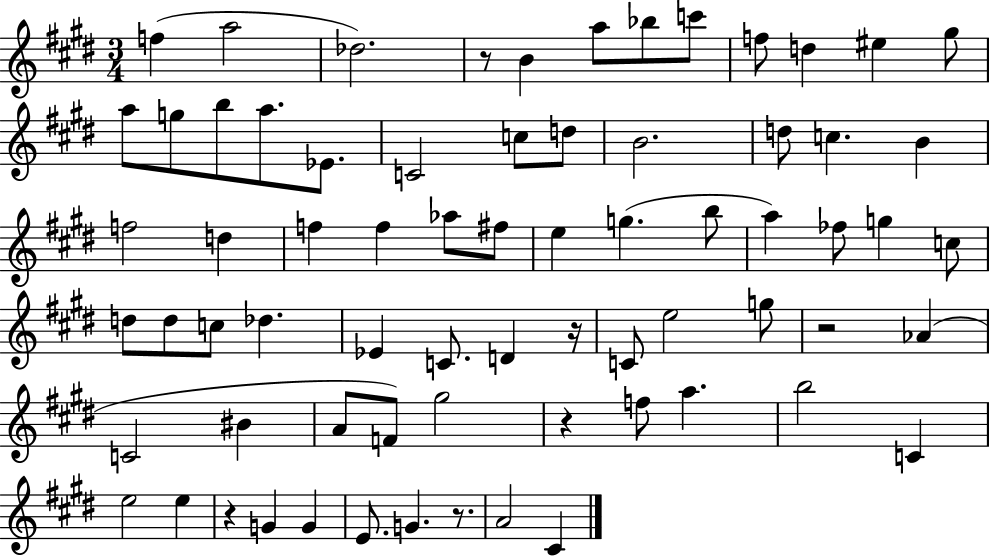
X:1
T:
M:3/4
L:1/8
K:E
(=f2 a4 | _d6) | z B2 a _b =c' | =f =d2 ^e2 g |
a =g b a3/2 _E3/2 | =C4 =c =d | B6 | =d =c3 B2 |
=f4 =d2 | =f2 =f2 _a ^f | e2 (=g3 b | a2) _f =g2 =c |
=d =d =c _d3 | _E2 =C3/2 =D2 z/2 | =C e4 =g | z4 (_A2 |
=C4 ^B2 | A =F) g4 | z2 =f a3 | b4 =C2 |
e4 e2 | z2 =G2 =G2 | E3/2 =G3 z3/2 | A4 C2 |]